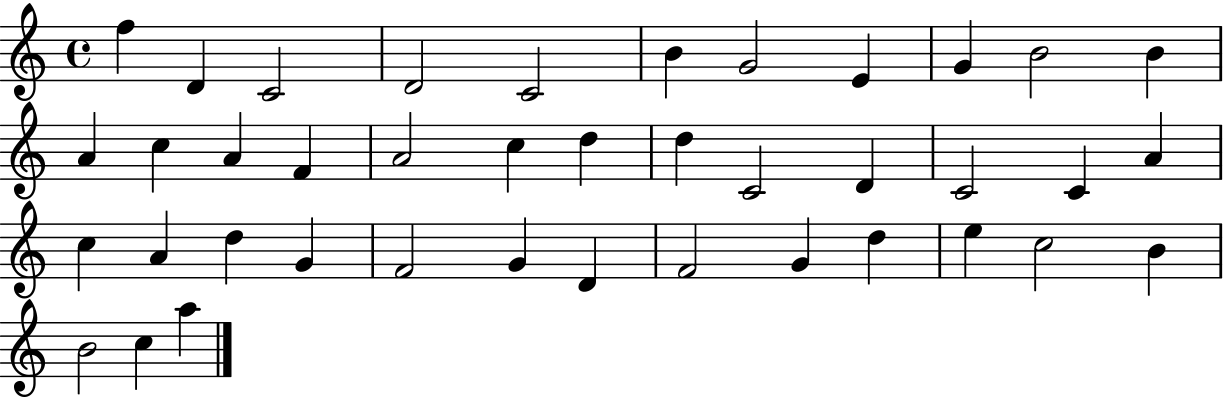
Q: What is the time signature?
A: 4/4